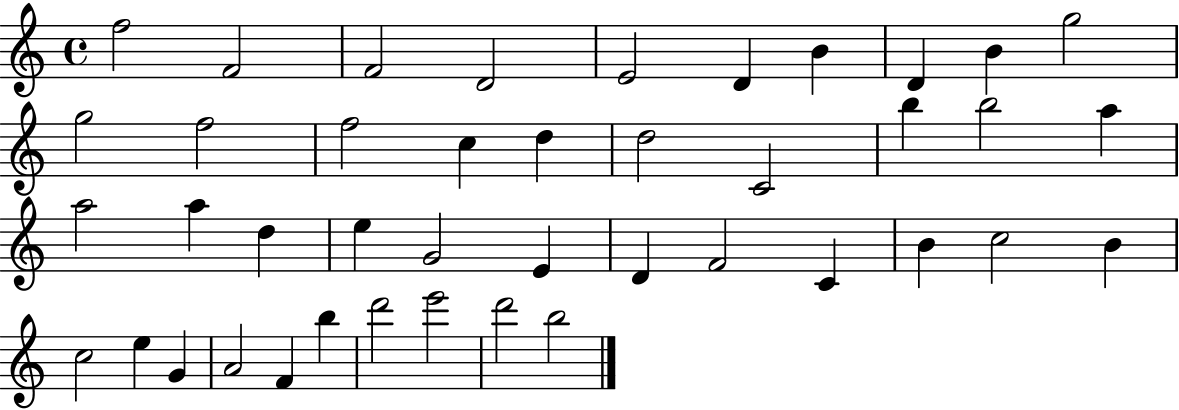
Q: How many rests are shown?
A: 0